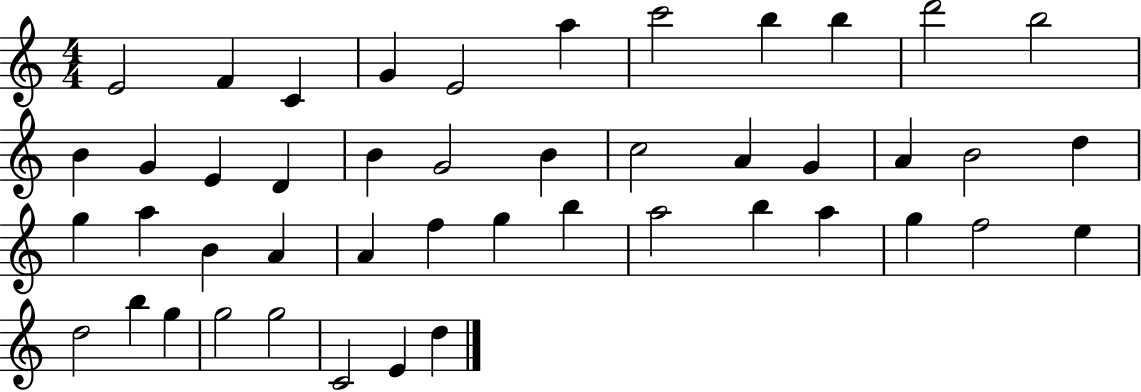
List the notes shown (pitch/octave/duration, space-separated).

E4/h F4/q C4/q G4/q E4/h A5/q C6/h B5/q B5/q D6/h B5/h B4/q G4/q E4/q D4/q B4/q G4/h B4/q C5/h A4/q G4/q A4/q B4/h D5/q G5/q A5/q B4/q A4/q A4/q F5/q G5/q B5/q A5/h B5/q A5/q G5/q F5/h E5/q D5/h B5/q G5/q G5/h G5/h C4/h E4/q D5/q